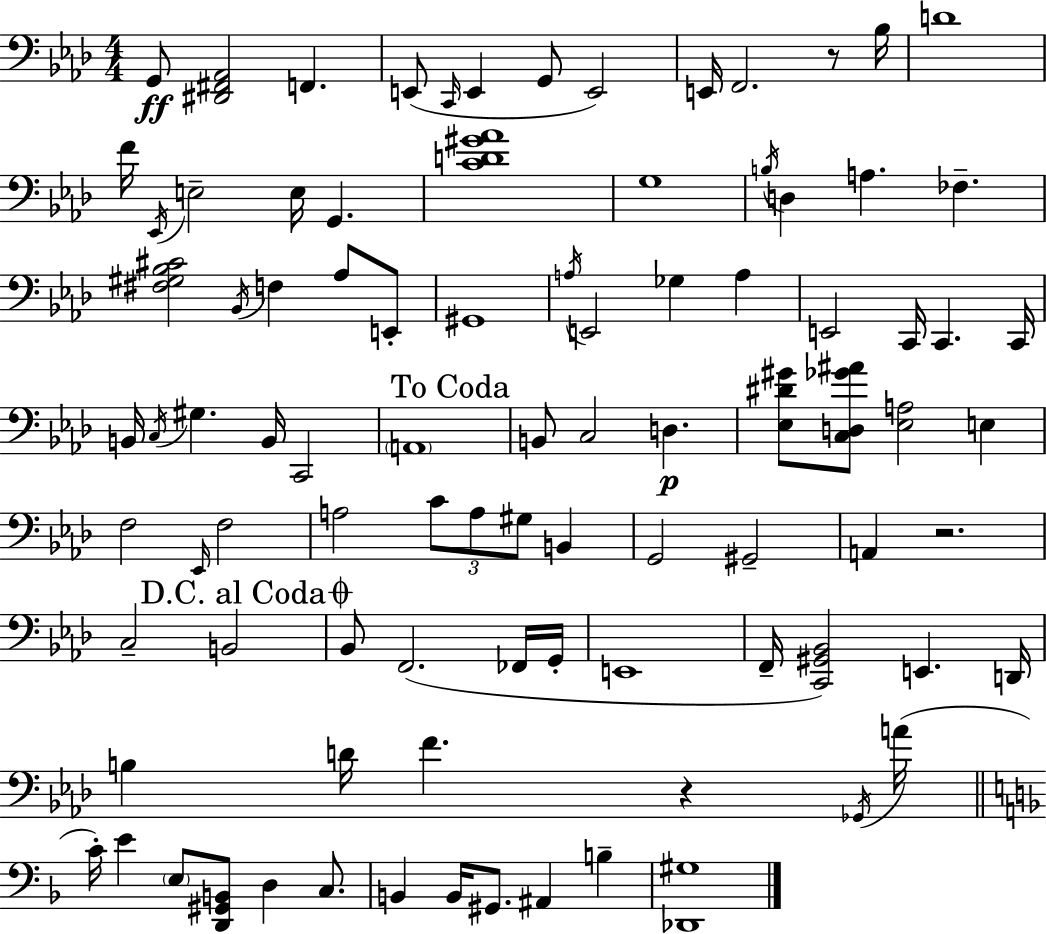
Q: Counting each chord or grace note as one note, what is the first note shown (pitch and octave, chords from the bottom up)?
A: G2